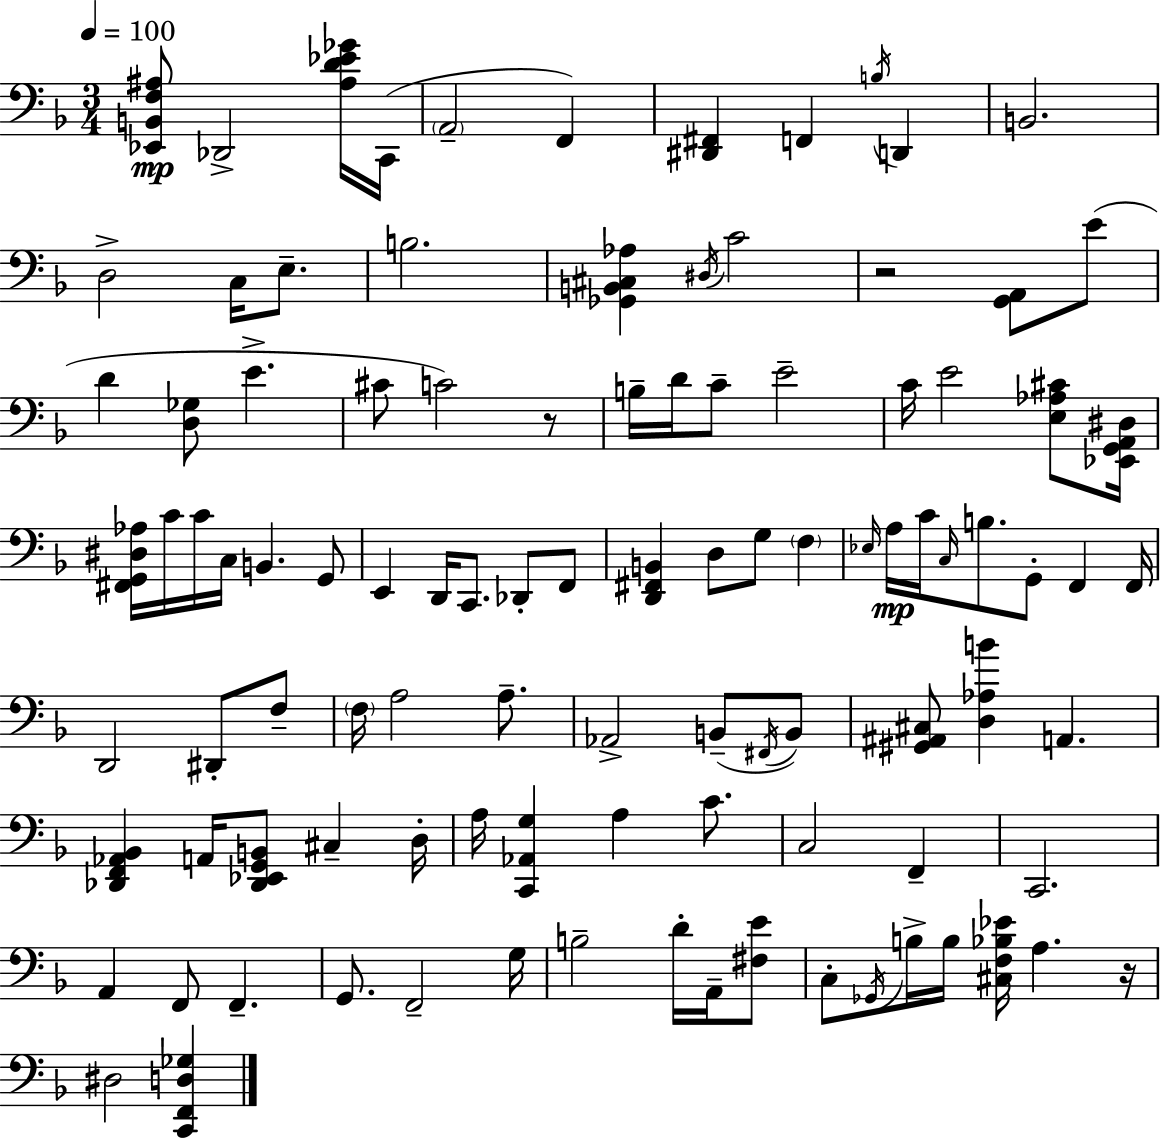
[Eb2,B2,F3,A#3]/e Db2/h [A#3,D4,Eb4,Gb4]/s C2/s A2/h F2/q [D#2,F#2]/q F2/q {B3/s} D2/q B2/h. D3/h C3/s E3/e. B3/h. [Gb2,B2,C#3,Ab3]/q {D#3/s} C4/h R/h [G2,A2]/e E4/e D4/q [D3,Gb3]/e E4/q. C#4/e C4/h R/e B3/s D4/s C4/e E4/h C4/s E4/h [E3,Ab3,C#4]/e [Eb2,G2,A2,D#3]/s [F#2,G2,D#3,Ab3]/s C4/s C4/s C3/s B2/q. G2/e E2/q D2/s C2/e. Db2/e F2/e [D2,F#2,B2]/q D3/e G3/e F3/q {Eb3/s} A3/s C4/s {C3/s} B3/e. G2/e F2/q F2/s D2/h D#2/e F3/e F3/s A3/h A3/e. Ab2/h B2/e {F#2/s} B2/e [G#2,A#2,C#3]/e [D3,Ab3,B4]/q A2/q. [Db2,F2,Ab2,Bb2]/q A2/s [Db2,Eb2,G2,B2]/e C#3/q D3/s A3/s [C2,Ab2,G3]/q A3/q C4/e. C3/h F2/q C2/h. A2/q F2/e F2/q. G2/e. F2/h G3/s B3/h D4/s A2/s [F#3,E4]/e C3/e {Gb2/s} B3/s B3/s [C#3,F3,Bb3,Eb4]/s A3/q. R/s D#3/h [C2,F2,D3,Gb3]/q